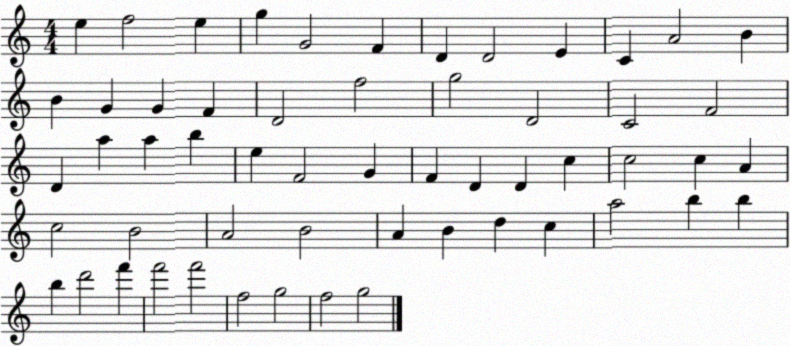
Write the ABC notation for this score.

X:1
T:
M:4/4
L:1/8
K:C
e2 f4 e2 | g2 G4 F2 | D2 D4 E2 | C2 A4 B2 |
B2 G2 G2 F2 | D4 f4 | g4 D4 | C4 F4 |
D2 a2 a2 b2 | e2 F4 G2 | F2 D2 D2 c2 | c4 c2 A2 |
c4 B4 | A4 B4 | A2 B2 d2 c2 | a4 b2 b2 |
b2 d'4 f'2 | f'4 f'4 | f4 g4 | f4 g4 |]